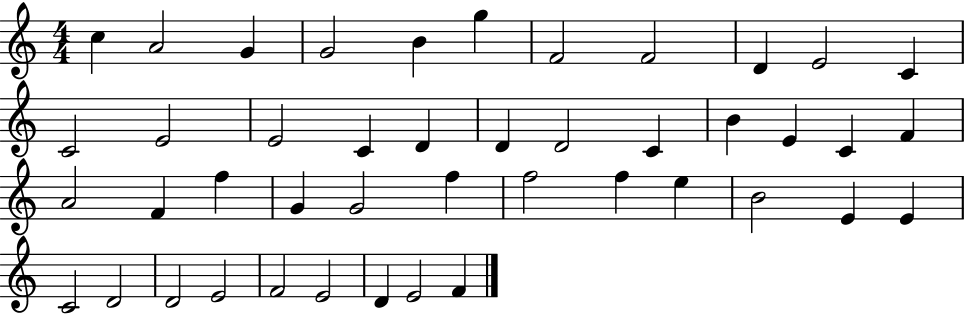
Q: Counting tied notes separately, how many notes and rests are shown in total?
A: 44